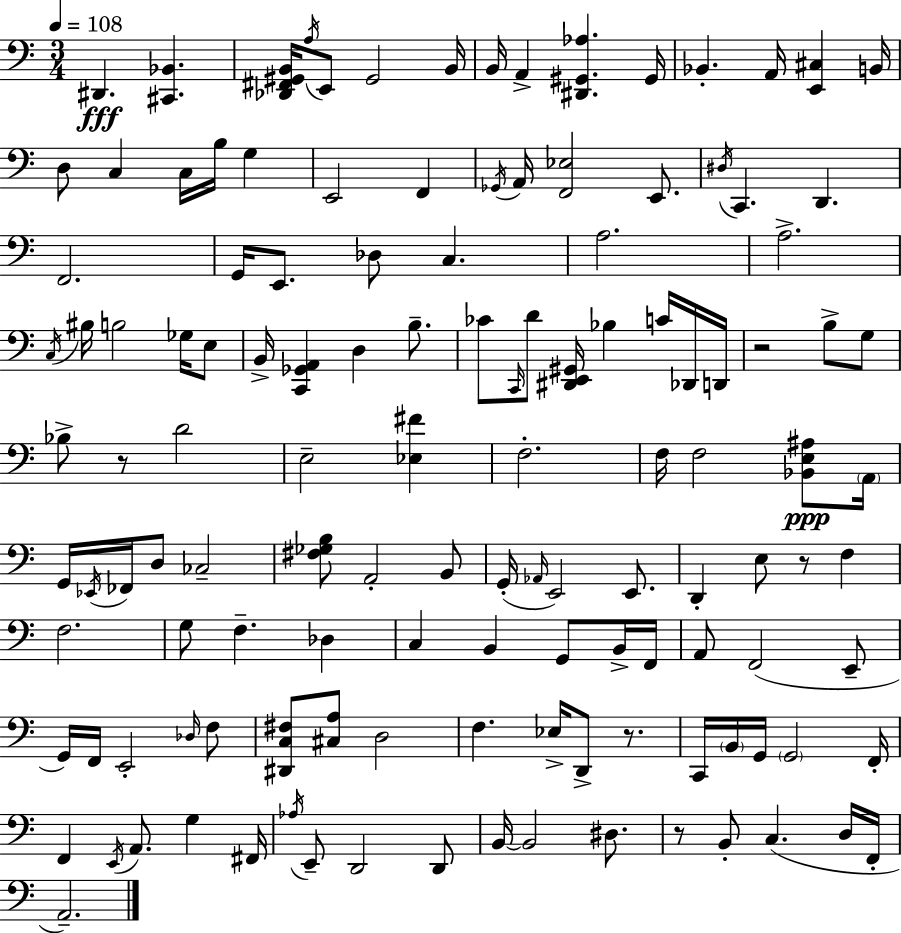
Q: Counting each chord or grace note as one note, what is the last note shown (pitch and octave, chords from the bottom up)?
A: A2